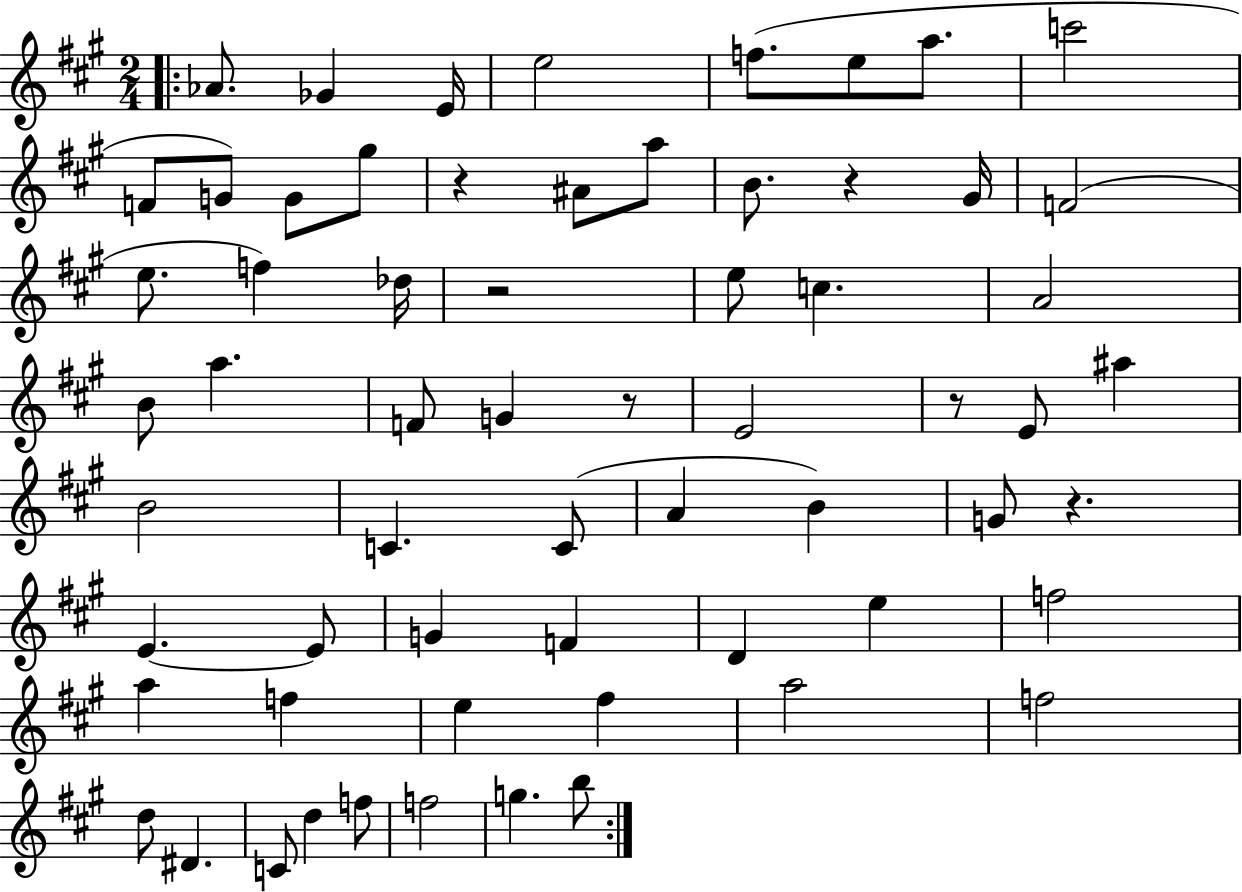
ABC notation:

X:1
T:
M:2/4
L:1/8
K:A
|: _A3/2 _G2 E/2 | e4 | (=f3/2 e a3/2 | =c'4 |
=F =G) =G ^g | z2 ^A =a | B3/2 z2 G/2 | (=F4 |
e3/2 =f2) _d/2 | z4 | e =c3 | A4 |
B a3 | =F =G2 z | E4 | z E ^a2 |
B4 | =C3 (=C | A2 B2) | =G z3 |
E3- E | =G2 =F2 | D2 e2 | =f4 |
a2 =f2 | e2 f2 | a4 | =f4 |
d ^D3 | =C d2 =f | =f4 | =g3 b :|